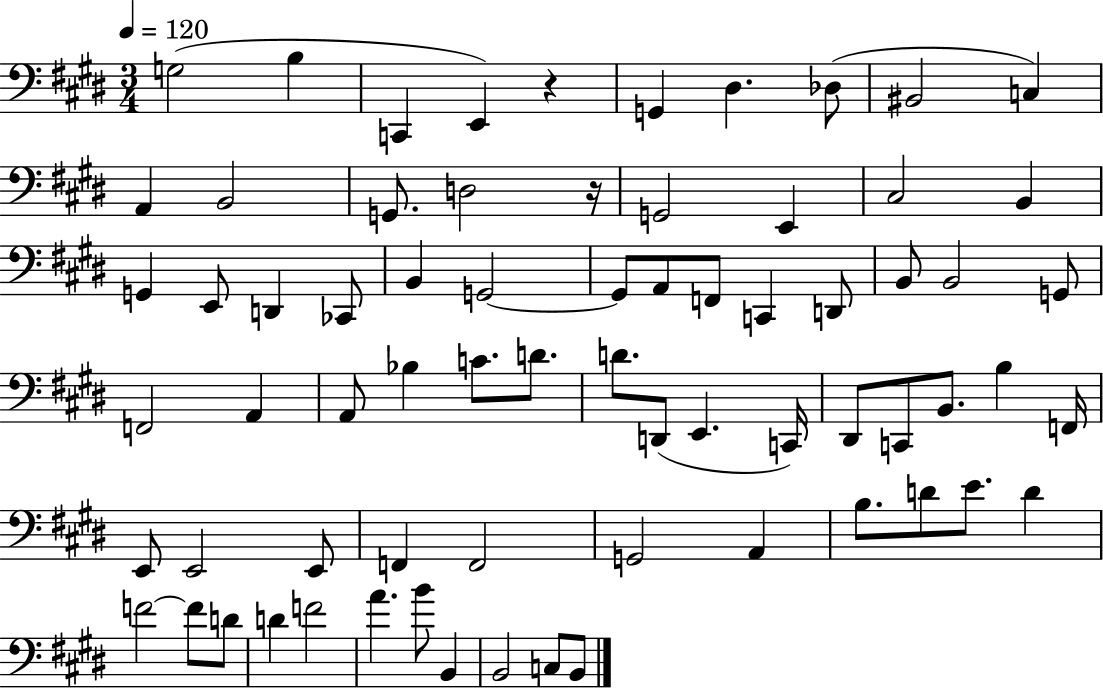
{
  \clef bass
  \numericTimeSignature
  \time 3/4
  \key e \major
  \tempo 4 = 120
  g2( b4 | c,4 e,4) r4 | g,4 dis4. des8( | bis,2 c4) | \break a,4 b,2 | g,8. d2 r16 | g,2 e,4 | cis2 b,4 | \break g,4 e,8 d,4 ces,8 | b,4 g,2~ | g,8 a,8 f,8 c,4 d,8 | b,8 b,2 g,8 | \break f,2 a,4 | a,8 bes4 c'8. d'8. | d'8. d,8( e,4. c,16) | dis,8 c,8 b,8. b4 f,16 | \break e,8 e,2 e,8 | f,4 f,2 | g,2 a,4 | b8. d'8 e'8. d'4 | \break f'2~ f'8 d'8 | d'4 f'2 | a'4. b'8 b,4 | b,2 c8 b,8 | \break \bar "|."
}